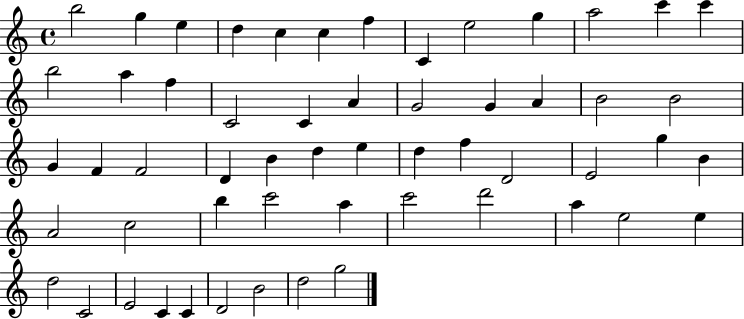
{
  \clef treble
  \time 4/4
  \defaultTimeSignature
  \key c \major
  b''2 g''4 e''4 | d''4 c''4 c''4 f''4 | c'4 e''2 g''4 | a''2 c'''4 c'''4 | \break b''2 a''4 f''4 | c'2 c'4 a'4 | g'2 g'4 a'4 | b'2 b'2 | \break g'4 f'4 f'2 | d'4 b'4 d''4 e''4 | d''4 f''4 d'2 | e'2 g''4 b'4 | \break a'2 c''2 | b''4 c'''2 a''4 | c'''2 d'''2 | a''4 e''2 e''4 | \break d''2 c'2 | e'2 c'4 c'4 | d'2 b'2 | d''2 g''2 | \break \bar "|."
}